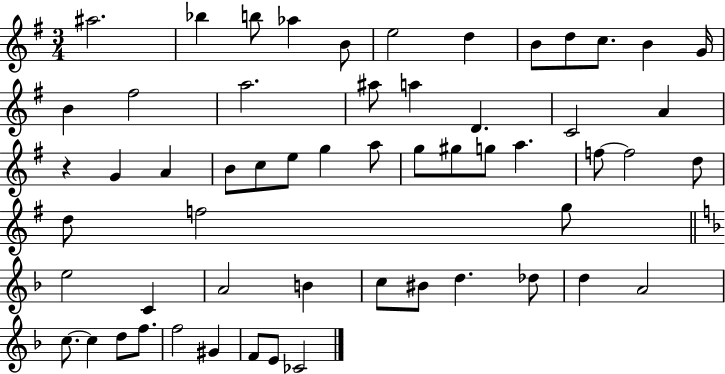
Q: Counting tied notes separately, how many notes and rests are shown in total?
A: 57